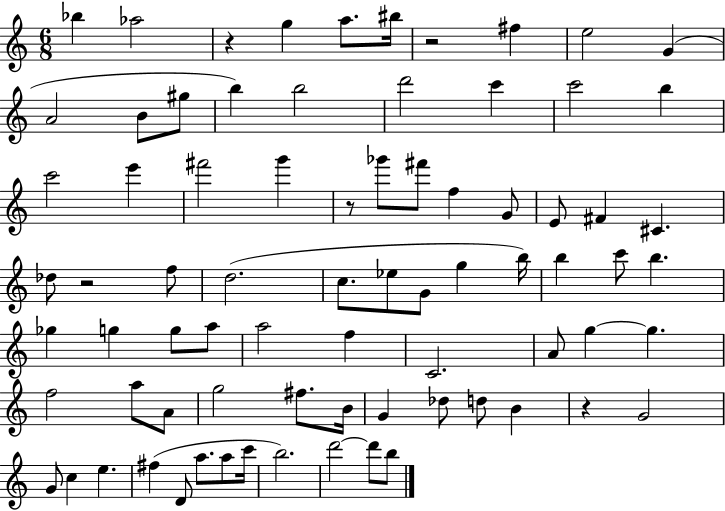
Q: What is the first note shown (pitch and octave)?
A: Bb5